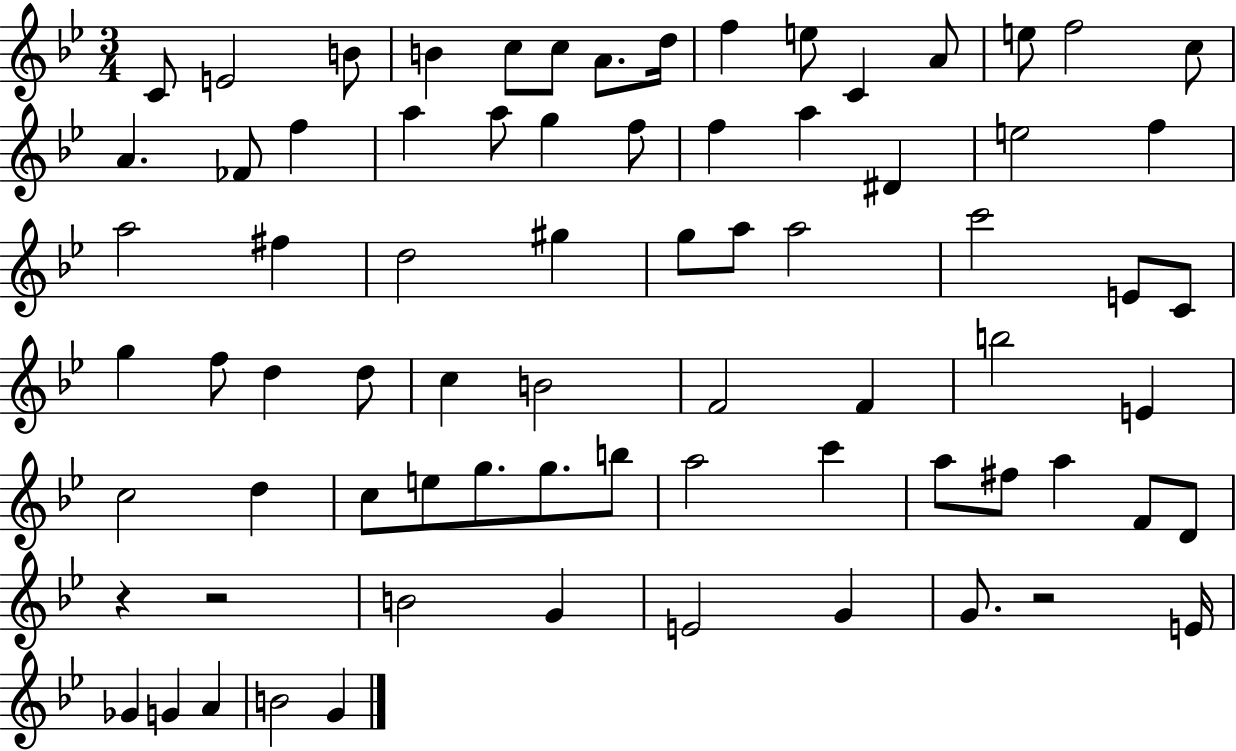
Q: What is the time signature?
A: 3/4